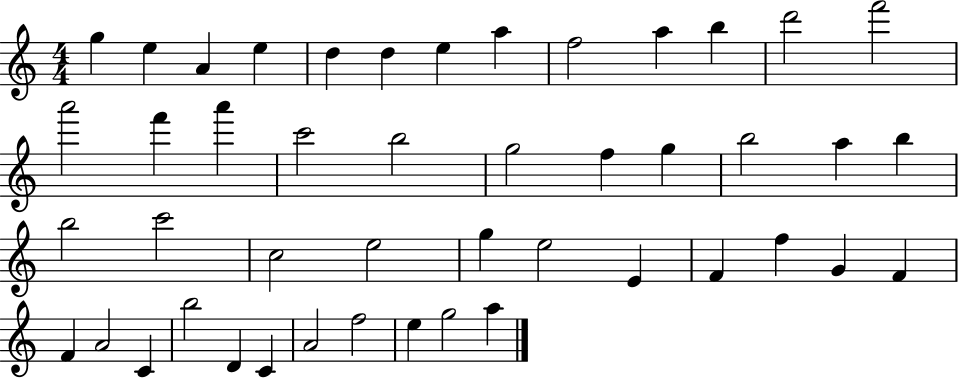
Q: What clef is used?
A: treble